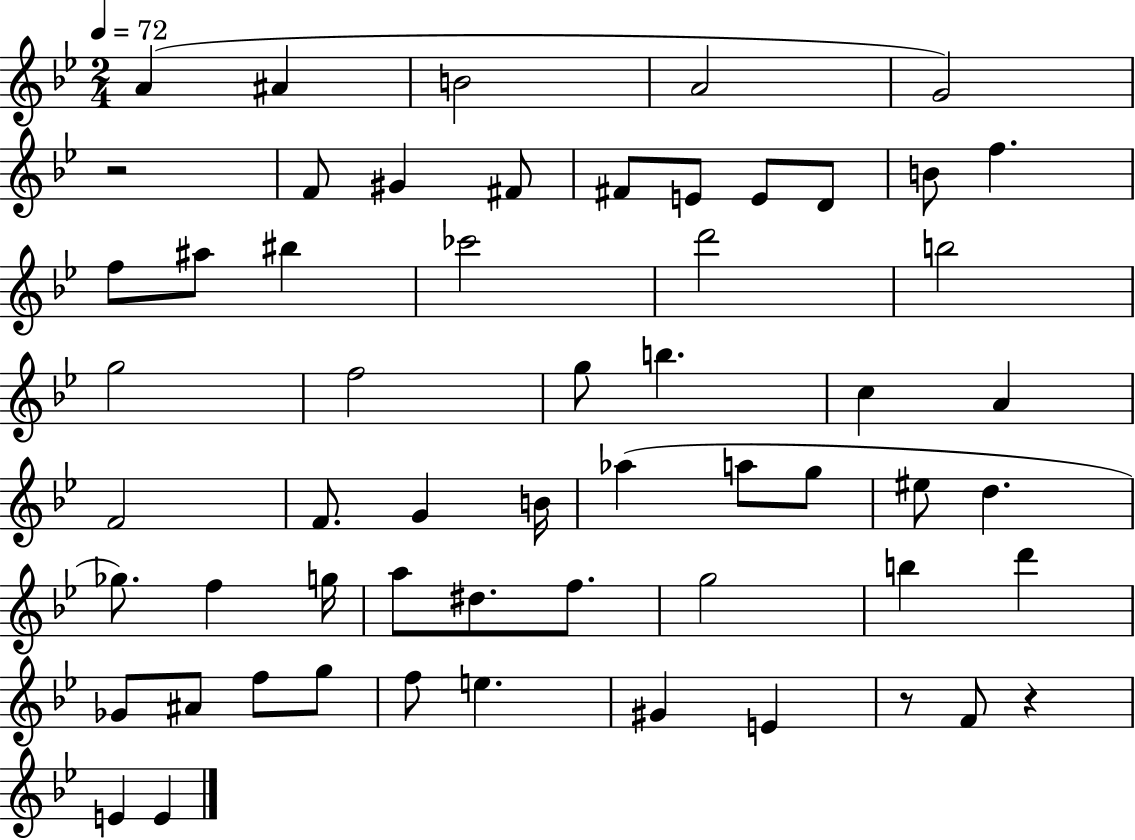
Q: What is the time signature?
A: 2/4